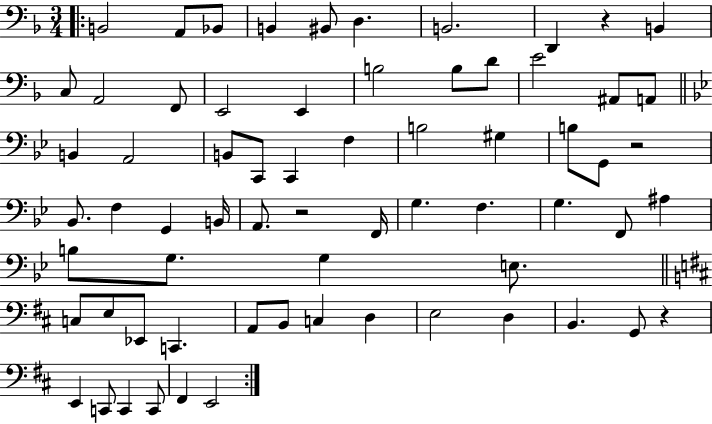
B2/h A2/e Bb2/e B2/q B#2/e D3/q. B2/h. D2/q R/q B2/q C3/e A2/h F2/e E2/h E2/q B3/h B3/e D4/e E4/h A#2/e A2/e B2/q A2/h B2/e C2/e C2/q F3/q B3/h G#3/q B3/e G2/e R/h Bb2/e. F3/q G2/q B2/s A2/e. R/h F2/s G3/q. F3/q. G3/q. F2/e A#3/q B3/e G3/e. G3/q E3/e. C3/e E3/e Eb2/e C2/q. A2/e B2/e C3/q D3/q E3/h D3/q B2/q. G2/e R/q E2/q C2/e C2/q C2/e F#2/q E2/h